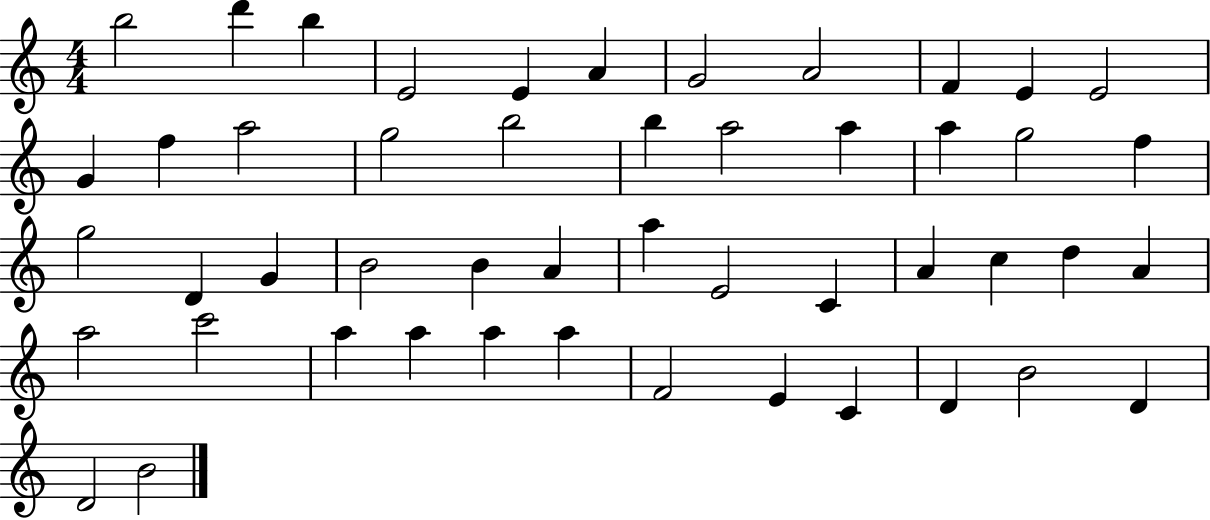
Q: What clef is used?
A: treble